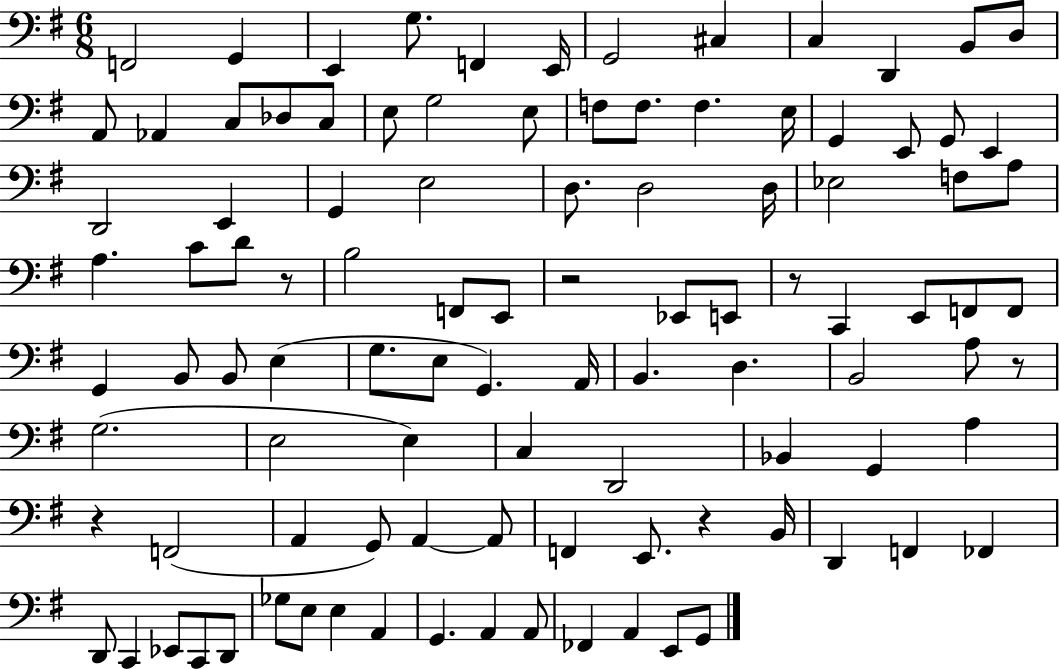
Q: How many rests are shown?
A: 6